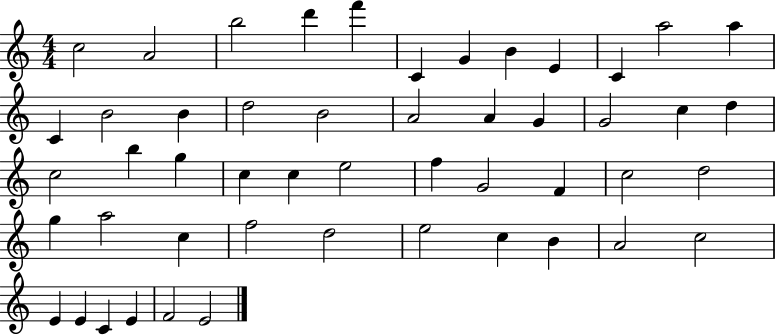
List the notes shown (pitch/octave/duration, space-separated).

C5/h A4/h B5/h D6/q F6/q C4/q G4/q B4/q E4/q C4/q A5/h A5/q C4/q B4/h B4/q D5/h B4/h A4/h A4/q G4/q G4/h C5/q D5/q C5/h B5/q G5/q C5/q C5/q E5/h F5/q G4/h F4/q C5/h D5/h G5/q A5/h C5/q F5/h D5/h E5/h C5/q B4/q A4/h C5/h E4/q E4/q C4/q E4/q F4/h E4/h